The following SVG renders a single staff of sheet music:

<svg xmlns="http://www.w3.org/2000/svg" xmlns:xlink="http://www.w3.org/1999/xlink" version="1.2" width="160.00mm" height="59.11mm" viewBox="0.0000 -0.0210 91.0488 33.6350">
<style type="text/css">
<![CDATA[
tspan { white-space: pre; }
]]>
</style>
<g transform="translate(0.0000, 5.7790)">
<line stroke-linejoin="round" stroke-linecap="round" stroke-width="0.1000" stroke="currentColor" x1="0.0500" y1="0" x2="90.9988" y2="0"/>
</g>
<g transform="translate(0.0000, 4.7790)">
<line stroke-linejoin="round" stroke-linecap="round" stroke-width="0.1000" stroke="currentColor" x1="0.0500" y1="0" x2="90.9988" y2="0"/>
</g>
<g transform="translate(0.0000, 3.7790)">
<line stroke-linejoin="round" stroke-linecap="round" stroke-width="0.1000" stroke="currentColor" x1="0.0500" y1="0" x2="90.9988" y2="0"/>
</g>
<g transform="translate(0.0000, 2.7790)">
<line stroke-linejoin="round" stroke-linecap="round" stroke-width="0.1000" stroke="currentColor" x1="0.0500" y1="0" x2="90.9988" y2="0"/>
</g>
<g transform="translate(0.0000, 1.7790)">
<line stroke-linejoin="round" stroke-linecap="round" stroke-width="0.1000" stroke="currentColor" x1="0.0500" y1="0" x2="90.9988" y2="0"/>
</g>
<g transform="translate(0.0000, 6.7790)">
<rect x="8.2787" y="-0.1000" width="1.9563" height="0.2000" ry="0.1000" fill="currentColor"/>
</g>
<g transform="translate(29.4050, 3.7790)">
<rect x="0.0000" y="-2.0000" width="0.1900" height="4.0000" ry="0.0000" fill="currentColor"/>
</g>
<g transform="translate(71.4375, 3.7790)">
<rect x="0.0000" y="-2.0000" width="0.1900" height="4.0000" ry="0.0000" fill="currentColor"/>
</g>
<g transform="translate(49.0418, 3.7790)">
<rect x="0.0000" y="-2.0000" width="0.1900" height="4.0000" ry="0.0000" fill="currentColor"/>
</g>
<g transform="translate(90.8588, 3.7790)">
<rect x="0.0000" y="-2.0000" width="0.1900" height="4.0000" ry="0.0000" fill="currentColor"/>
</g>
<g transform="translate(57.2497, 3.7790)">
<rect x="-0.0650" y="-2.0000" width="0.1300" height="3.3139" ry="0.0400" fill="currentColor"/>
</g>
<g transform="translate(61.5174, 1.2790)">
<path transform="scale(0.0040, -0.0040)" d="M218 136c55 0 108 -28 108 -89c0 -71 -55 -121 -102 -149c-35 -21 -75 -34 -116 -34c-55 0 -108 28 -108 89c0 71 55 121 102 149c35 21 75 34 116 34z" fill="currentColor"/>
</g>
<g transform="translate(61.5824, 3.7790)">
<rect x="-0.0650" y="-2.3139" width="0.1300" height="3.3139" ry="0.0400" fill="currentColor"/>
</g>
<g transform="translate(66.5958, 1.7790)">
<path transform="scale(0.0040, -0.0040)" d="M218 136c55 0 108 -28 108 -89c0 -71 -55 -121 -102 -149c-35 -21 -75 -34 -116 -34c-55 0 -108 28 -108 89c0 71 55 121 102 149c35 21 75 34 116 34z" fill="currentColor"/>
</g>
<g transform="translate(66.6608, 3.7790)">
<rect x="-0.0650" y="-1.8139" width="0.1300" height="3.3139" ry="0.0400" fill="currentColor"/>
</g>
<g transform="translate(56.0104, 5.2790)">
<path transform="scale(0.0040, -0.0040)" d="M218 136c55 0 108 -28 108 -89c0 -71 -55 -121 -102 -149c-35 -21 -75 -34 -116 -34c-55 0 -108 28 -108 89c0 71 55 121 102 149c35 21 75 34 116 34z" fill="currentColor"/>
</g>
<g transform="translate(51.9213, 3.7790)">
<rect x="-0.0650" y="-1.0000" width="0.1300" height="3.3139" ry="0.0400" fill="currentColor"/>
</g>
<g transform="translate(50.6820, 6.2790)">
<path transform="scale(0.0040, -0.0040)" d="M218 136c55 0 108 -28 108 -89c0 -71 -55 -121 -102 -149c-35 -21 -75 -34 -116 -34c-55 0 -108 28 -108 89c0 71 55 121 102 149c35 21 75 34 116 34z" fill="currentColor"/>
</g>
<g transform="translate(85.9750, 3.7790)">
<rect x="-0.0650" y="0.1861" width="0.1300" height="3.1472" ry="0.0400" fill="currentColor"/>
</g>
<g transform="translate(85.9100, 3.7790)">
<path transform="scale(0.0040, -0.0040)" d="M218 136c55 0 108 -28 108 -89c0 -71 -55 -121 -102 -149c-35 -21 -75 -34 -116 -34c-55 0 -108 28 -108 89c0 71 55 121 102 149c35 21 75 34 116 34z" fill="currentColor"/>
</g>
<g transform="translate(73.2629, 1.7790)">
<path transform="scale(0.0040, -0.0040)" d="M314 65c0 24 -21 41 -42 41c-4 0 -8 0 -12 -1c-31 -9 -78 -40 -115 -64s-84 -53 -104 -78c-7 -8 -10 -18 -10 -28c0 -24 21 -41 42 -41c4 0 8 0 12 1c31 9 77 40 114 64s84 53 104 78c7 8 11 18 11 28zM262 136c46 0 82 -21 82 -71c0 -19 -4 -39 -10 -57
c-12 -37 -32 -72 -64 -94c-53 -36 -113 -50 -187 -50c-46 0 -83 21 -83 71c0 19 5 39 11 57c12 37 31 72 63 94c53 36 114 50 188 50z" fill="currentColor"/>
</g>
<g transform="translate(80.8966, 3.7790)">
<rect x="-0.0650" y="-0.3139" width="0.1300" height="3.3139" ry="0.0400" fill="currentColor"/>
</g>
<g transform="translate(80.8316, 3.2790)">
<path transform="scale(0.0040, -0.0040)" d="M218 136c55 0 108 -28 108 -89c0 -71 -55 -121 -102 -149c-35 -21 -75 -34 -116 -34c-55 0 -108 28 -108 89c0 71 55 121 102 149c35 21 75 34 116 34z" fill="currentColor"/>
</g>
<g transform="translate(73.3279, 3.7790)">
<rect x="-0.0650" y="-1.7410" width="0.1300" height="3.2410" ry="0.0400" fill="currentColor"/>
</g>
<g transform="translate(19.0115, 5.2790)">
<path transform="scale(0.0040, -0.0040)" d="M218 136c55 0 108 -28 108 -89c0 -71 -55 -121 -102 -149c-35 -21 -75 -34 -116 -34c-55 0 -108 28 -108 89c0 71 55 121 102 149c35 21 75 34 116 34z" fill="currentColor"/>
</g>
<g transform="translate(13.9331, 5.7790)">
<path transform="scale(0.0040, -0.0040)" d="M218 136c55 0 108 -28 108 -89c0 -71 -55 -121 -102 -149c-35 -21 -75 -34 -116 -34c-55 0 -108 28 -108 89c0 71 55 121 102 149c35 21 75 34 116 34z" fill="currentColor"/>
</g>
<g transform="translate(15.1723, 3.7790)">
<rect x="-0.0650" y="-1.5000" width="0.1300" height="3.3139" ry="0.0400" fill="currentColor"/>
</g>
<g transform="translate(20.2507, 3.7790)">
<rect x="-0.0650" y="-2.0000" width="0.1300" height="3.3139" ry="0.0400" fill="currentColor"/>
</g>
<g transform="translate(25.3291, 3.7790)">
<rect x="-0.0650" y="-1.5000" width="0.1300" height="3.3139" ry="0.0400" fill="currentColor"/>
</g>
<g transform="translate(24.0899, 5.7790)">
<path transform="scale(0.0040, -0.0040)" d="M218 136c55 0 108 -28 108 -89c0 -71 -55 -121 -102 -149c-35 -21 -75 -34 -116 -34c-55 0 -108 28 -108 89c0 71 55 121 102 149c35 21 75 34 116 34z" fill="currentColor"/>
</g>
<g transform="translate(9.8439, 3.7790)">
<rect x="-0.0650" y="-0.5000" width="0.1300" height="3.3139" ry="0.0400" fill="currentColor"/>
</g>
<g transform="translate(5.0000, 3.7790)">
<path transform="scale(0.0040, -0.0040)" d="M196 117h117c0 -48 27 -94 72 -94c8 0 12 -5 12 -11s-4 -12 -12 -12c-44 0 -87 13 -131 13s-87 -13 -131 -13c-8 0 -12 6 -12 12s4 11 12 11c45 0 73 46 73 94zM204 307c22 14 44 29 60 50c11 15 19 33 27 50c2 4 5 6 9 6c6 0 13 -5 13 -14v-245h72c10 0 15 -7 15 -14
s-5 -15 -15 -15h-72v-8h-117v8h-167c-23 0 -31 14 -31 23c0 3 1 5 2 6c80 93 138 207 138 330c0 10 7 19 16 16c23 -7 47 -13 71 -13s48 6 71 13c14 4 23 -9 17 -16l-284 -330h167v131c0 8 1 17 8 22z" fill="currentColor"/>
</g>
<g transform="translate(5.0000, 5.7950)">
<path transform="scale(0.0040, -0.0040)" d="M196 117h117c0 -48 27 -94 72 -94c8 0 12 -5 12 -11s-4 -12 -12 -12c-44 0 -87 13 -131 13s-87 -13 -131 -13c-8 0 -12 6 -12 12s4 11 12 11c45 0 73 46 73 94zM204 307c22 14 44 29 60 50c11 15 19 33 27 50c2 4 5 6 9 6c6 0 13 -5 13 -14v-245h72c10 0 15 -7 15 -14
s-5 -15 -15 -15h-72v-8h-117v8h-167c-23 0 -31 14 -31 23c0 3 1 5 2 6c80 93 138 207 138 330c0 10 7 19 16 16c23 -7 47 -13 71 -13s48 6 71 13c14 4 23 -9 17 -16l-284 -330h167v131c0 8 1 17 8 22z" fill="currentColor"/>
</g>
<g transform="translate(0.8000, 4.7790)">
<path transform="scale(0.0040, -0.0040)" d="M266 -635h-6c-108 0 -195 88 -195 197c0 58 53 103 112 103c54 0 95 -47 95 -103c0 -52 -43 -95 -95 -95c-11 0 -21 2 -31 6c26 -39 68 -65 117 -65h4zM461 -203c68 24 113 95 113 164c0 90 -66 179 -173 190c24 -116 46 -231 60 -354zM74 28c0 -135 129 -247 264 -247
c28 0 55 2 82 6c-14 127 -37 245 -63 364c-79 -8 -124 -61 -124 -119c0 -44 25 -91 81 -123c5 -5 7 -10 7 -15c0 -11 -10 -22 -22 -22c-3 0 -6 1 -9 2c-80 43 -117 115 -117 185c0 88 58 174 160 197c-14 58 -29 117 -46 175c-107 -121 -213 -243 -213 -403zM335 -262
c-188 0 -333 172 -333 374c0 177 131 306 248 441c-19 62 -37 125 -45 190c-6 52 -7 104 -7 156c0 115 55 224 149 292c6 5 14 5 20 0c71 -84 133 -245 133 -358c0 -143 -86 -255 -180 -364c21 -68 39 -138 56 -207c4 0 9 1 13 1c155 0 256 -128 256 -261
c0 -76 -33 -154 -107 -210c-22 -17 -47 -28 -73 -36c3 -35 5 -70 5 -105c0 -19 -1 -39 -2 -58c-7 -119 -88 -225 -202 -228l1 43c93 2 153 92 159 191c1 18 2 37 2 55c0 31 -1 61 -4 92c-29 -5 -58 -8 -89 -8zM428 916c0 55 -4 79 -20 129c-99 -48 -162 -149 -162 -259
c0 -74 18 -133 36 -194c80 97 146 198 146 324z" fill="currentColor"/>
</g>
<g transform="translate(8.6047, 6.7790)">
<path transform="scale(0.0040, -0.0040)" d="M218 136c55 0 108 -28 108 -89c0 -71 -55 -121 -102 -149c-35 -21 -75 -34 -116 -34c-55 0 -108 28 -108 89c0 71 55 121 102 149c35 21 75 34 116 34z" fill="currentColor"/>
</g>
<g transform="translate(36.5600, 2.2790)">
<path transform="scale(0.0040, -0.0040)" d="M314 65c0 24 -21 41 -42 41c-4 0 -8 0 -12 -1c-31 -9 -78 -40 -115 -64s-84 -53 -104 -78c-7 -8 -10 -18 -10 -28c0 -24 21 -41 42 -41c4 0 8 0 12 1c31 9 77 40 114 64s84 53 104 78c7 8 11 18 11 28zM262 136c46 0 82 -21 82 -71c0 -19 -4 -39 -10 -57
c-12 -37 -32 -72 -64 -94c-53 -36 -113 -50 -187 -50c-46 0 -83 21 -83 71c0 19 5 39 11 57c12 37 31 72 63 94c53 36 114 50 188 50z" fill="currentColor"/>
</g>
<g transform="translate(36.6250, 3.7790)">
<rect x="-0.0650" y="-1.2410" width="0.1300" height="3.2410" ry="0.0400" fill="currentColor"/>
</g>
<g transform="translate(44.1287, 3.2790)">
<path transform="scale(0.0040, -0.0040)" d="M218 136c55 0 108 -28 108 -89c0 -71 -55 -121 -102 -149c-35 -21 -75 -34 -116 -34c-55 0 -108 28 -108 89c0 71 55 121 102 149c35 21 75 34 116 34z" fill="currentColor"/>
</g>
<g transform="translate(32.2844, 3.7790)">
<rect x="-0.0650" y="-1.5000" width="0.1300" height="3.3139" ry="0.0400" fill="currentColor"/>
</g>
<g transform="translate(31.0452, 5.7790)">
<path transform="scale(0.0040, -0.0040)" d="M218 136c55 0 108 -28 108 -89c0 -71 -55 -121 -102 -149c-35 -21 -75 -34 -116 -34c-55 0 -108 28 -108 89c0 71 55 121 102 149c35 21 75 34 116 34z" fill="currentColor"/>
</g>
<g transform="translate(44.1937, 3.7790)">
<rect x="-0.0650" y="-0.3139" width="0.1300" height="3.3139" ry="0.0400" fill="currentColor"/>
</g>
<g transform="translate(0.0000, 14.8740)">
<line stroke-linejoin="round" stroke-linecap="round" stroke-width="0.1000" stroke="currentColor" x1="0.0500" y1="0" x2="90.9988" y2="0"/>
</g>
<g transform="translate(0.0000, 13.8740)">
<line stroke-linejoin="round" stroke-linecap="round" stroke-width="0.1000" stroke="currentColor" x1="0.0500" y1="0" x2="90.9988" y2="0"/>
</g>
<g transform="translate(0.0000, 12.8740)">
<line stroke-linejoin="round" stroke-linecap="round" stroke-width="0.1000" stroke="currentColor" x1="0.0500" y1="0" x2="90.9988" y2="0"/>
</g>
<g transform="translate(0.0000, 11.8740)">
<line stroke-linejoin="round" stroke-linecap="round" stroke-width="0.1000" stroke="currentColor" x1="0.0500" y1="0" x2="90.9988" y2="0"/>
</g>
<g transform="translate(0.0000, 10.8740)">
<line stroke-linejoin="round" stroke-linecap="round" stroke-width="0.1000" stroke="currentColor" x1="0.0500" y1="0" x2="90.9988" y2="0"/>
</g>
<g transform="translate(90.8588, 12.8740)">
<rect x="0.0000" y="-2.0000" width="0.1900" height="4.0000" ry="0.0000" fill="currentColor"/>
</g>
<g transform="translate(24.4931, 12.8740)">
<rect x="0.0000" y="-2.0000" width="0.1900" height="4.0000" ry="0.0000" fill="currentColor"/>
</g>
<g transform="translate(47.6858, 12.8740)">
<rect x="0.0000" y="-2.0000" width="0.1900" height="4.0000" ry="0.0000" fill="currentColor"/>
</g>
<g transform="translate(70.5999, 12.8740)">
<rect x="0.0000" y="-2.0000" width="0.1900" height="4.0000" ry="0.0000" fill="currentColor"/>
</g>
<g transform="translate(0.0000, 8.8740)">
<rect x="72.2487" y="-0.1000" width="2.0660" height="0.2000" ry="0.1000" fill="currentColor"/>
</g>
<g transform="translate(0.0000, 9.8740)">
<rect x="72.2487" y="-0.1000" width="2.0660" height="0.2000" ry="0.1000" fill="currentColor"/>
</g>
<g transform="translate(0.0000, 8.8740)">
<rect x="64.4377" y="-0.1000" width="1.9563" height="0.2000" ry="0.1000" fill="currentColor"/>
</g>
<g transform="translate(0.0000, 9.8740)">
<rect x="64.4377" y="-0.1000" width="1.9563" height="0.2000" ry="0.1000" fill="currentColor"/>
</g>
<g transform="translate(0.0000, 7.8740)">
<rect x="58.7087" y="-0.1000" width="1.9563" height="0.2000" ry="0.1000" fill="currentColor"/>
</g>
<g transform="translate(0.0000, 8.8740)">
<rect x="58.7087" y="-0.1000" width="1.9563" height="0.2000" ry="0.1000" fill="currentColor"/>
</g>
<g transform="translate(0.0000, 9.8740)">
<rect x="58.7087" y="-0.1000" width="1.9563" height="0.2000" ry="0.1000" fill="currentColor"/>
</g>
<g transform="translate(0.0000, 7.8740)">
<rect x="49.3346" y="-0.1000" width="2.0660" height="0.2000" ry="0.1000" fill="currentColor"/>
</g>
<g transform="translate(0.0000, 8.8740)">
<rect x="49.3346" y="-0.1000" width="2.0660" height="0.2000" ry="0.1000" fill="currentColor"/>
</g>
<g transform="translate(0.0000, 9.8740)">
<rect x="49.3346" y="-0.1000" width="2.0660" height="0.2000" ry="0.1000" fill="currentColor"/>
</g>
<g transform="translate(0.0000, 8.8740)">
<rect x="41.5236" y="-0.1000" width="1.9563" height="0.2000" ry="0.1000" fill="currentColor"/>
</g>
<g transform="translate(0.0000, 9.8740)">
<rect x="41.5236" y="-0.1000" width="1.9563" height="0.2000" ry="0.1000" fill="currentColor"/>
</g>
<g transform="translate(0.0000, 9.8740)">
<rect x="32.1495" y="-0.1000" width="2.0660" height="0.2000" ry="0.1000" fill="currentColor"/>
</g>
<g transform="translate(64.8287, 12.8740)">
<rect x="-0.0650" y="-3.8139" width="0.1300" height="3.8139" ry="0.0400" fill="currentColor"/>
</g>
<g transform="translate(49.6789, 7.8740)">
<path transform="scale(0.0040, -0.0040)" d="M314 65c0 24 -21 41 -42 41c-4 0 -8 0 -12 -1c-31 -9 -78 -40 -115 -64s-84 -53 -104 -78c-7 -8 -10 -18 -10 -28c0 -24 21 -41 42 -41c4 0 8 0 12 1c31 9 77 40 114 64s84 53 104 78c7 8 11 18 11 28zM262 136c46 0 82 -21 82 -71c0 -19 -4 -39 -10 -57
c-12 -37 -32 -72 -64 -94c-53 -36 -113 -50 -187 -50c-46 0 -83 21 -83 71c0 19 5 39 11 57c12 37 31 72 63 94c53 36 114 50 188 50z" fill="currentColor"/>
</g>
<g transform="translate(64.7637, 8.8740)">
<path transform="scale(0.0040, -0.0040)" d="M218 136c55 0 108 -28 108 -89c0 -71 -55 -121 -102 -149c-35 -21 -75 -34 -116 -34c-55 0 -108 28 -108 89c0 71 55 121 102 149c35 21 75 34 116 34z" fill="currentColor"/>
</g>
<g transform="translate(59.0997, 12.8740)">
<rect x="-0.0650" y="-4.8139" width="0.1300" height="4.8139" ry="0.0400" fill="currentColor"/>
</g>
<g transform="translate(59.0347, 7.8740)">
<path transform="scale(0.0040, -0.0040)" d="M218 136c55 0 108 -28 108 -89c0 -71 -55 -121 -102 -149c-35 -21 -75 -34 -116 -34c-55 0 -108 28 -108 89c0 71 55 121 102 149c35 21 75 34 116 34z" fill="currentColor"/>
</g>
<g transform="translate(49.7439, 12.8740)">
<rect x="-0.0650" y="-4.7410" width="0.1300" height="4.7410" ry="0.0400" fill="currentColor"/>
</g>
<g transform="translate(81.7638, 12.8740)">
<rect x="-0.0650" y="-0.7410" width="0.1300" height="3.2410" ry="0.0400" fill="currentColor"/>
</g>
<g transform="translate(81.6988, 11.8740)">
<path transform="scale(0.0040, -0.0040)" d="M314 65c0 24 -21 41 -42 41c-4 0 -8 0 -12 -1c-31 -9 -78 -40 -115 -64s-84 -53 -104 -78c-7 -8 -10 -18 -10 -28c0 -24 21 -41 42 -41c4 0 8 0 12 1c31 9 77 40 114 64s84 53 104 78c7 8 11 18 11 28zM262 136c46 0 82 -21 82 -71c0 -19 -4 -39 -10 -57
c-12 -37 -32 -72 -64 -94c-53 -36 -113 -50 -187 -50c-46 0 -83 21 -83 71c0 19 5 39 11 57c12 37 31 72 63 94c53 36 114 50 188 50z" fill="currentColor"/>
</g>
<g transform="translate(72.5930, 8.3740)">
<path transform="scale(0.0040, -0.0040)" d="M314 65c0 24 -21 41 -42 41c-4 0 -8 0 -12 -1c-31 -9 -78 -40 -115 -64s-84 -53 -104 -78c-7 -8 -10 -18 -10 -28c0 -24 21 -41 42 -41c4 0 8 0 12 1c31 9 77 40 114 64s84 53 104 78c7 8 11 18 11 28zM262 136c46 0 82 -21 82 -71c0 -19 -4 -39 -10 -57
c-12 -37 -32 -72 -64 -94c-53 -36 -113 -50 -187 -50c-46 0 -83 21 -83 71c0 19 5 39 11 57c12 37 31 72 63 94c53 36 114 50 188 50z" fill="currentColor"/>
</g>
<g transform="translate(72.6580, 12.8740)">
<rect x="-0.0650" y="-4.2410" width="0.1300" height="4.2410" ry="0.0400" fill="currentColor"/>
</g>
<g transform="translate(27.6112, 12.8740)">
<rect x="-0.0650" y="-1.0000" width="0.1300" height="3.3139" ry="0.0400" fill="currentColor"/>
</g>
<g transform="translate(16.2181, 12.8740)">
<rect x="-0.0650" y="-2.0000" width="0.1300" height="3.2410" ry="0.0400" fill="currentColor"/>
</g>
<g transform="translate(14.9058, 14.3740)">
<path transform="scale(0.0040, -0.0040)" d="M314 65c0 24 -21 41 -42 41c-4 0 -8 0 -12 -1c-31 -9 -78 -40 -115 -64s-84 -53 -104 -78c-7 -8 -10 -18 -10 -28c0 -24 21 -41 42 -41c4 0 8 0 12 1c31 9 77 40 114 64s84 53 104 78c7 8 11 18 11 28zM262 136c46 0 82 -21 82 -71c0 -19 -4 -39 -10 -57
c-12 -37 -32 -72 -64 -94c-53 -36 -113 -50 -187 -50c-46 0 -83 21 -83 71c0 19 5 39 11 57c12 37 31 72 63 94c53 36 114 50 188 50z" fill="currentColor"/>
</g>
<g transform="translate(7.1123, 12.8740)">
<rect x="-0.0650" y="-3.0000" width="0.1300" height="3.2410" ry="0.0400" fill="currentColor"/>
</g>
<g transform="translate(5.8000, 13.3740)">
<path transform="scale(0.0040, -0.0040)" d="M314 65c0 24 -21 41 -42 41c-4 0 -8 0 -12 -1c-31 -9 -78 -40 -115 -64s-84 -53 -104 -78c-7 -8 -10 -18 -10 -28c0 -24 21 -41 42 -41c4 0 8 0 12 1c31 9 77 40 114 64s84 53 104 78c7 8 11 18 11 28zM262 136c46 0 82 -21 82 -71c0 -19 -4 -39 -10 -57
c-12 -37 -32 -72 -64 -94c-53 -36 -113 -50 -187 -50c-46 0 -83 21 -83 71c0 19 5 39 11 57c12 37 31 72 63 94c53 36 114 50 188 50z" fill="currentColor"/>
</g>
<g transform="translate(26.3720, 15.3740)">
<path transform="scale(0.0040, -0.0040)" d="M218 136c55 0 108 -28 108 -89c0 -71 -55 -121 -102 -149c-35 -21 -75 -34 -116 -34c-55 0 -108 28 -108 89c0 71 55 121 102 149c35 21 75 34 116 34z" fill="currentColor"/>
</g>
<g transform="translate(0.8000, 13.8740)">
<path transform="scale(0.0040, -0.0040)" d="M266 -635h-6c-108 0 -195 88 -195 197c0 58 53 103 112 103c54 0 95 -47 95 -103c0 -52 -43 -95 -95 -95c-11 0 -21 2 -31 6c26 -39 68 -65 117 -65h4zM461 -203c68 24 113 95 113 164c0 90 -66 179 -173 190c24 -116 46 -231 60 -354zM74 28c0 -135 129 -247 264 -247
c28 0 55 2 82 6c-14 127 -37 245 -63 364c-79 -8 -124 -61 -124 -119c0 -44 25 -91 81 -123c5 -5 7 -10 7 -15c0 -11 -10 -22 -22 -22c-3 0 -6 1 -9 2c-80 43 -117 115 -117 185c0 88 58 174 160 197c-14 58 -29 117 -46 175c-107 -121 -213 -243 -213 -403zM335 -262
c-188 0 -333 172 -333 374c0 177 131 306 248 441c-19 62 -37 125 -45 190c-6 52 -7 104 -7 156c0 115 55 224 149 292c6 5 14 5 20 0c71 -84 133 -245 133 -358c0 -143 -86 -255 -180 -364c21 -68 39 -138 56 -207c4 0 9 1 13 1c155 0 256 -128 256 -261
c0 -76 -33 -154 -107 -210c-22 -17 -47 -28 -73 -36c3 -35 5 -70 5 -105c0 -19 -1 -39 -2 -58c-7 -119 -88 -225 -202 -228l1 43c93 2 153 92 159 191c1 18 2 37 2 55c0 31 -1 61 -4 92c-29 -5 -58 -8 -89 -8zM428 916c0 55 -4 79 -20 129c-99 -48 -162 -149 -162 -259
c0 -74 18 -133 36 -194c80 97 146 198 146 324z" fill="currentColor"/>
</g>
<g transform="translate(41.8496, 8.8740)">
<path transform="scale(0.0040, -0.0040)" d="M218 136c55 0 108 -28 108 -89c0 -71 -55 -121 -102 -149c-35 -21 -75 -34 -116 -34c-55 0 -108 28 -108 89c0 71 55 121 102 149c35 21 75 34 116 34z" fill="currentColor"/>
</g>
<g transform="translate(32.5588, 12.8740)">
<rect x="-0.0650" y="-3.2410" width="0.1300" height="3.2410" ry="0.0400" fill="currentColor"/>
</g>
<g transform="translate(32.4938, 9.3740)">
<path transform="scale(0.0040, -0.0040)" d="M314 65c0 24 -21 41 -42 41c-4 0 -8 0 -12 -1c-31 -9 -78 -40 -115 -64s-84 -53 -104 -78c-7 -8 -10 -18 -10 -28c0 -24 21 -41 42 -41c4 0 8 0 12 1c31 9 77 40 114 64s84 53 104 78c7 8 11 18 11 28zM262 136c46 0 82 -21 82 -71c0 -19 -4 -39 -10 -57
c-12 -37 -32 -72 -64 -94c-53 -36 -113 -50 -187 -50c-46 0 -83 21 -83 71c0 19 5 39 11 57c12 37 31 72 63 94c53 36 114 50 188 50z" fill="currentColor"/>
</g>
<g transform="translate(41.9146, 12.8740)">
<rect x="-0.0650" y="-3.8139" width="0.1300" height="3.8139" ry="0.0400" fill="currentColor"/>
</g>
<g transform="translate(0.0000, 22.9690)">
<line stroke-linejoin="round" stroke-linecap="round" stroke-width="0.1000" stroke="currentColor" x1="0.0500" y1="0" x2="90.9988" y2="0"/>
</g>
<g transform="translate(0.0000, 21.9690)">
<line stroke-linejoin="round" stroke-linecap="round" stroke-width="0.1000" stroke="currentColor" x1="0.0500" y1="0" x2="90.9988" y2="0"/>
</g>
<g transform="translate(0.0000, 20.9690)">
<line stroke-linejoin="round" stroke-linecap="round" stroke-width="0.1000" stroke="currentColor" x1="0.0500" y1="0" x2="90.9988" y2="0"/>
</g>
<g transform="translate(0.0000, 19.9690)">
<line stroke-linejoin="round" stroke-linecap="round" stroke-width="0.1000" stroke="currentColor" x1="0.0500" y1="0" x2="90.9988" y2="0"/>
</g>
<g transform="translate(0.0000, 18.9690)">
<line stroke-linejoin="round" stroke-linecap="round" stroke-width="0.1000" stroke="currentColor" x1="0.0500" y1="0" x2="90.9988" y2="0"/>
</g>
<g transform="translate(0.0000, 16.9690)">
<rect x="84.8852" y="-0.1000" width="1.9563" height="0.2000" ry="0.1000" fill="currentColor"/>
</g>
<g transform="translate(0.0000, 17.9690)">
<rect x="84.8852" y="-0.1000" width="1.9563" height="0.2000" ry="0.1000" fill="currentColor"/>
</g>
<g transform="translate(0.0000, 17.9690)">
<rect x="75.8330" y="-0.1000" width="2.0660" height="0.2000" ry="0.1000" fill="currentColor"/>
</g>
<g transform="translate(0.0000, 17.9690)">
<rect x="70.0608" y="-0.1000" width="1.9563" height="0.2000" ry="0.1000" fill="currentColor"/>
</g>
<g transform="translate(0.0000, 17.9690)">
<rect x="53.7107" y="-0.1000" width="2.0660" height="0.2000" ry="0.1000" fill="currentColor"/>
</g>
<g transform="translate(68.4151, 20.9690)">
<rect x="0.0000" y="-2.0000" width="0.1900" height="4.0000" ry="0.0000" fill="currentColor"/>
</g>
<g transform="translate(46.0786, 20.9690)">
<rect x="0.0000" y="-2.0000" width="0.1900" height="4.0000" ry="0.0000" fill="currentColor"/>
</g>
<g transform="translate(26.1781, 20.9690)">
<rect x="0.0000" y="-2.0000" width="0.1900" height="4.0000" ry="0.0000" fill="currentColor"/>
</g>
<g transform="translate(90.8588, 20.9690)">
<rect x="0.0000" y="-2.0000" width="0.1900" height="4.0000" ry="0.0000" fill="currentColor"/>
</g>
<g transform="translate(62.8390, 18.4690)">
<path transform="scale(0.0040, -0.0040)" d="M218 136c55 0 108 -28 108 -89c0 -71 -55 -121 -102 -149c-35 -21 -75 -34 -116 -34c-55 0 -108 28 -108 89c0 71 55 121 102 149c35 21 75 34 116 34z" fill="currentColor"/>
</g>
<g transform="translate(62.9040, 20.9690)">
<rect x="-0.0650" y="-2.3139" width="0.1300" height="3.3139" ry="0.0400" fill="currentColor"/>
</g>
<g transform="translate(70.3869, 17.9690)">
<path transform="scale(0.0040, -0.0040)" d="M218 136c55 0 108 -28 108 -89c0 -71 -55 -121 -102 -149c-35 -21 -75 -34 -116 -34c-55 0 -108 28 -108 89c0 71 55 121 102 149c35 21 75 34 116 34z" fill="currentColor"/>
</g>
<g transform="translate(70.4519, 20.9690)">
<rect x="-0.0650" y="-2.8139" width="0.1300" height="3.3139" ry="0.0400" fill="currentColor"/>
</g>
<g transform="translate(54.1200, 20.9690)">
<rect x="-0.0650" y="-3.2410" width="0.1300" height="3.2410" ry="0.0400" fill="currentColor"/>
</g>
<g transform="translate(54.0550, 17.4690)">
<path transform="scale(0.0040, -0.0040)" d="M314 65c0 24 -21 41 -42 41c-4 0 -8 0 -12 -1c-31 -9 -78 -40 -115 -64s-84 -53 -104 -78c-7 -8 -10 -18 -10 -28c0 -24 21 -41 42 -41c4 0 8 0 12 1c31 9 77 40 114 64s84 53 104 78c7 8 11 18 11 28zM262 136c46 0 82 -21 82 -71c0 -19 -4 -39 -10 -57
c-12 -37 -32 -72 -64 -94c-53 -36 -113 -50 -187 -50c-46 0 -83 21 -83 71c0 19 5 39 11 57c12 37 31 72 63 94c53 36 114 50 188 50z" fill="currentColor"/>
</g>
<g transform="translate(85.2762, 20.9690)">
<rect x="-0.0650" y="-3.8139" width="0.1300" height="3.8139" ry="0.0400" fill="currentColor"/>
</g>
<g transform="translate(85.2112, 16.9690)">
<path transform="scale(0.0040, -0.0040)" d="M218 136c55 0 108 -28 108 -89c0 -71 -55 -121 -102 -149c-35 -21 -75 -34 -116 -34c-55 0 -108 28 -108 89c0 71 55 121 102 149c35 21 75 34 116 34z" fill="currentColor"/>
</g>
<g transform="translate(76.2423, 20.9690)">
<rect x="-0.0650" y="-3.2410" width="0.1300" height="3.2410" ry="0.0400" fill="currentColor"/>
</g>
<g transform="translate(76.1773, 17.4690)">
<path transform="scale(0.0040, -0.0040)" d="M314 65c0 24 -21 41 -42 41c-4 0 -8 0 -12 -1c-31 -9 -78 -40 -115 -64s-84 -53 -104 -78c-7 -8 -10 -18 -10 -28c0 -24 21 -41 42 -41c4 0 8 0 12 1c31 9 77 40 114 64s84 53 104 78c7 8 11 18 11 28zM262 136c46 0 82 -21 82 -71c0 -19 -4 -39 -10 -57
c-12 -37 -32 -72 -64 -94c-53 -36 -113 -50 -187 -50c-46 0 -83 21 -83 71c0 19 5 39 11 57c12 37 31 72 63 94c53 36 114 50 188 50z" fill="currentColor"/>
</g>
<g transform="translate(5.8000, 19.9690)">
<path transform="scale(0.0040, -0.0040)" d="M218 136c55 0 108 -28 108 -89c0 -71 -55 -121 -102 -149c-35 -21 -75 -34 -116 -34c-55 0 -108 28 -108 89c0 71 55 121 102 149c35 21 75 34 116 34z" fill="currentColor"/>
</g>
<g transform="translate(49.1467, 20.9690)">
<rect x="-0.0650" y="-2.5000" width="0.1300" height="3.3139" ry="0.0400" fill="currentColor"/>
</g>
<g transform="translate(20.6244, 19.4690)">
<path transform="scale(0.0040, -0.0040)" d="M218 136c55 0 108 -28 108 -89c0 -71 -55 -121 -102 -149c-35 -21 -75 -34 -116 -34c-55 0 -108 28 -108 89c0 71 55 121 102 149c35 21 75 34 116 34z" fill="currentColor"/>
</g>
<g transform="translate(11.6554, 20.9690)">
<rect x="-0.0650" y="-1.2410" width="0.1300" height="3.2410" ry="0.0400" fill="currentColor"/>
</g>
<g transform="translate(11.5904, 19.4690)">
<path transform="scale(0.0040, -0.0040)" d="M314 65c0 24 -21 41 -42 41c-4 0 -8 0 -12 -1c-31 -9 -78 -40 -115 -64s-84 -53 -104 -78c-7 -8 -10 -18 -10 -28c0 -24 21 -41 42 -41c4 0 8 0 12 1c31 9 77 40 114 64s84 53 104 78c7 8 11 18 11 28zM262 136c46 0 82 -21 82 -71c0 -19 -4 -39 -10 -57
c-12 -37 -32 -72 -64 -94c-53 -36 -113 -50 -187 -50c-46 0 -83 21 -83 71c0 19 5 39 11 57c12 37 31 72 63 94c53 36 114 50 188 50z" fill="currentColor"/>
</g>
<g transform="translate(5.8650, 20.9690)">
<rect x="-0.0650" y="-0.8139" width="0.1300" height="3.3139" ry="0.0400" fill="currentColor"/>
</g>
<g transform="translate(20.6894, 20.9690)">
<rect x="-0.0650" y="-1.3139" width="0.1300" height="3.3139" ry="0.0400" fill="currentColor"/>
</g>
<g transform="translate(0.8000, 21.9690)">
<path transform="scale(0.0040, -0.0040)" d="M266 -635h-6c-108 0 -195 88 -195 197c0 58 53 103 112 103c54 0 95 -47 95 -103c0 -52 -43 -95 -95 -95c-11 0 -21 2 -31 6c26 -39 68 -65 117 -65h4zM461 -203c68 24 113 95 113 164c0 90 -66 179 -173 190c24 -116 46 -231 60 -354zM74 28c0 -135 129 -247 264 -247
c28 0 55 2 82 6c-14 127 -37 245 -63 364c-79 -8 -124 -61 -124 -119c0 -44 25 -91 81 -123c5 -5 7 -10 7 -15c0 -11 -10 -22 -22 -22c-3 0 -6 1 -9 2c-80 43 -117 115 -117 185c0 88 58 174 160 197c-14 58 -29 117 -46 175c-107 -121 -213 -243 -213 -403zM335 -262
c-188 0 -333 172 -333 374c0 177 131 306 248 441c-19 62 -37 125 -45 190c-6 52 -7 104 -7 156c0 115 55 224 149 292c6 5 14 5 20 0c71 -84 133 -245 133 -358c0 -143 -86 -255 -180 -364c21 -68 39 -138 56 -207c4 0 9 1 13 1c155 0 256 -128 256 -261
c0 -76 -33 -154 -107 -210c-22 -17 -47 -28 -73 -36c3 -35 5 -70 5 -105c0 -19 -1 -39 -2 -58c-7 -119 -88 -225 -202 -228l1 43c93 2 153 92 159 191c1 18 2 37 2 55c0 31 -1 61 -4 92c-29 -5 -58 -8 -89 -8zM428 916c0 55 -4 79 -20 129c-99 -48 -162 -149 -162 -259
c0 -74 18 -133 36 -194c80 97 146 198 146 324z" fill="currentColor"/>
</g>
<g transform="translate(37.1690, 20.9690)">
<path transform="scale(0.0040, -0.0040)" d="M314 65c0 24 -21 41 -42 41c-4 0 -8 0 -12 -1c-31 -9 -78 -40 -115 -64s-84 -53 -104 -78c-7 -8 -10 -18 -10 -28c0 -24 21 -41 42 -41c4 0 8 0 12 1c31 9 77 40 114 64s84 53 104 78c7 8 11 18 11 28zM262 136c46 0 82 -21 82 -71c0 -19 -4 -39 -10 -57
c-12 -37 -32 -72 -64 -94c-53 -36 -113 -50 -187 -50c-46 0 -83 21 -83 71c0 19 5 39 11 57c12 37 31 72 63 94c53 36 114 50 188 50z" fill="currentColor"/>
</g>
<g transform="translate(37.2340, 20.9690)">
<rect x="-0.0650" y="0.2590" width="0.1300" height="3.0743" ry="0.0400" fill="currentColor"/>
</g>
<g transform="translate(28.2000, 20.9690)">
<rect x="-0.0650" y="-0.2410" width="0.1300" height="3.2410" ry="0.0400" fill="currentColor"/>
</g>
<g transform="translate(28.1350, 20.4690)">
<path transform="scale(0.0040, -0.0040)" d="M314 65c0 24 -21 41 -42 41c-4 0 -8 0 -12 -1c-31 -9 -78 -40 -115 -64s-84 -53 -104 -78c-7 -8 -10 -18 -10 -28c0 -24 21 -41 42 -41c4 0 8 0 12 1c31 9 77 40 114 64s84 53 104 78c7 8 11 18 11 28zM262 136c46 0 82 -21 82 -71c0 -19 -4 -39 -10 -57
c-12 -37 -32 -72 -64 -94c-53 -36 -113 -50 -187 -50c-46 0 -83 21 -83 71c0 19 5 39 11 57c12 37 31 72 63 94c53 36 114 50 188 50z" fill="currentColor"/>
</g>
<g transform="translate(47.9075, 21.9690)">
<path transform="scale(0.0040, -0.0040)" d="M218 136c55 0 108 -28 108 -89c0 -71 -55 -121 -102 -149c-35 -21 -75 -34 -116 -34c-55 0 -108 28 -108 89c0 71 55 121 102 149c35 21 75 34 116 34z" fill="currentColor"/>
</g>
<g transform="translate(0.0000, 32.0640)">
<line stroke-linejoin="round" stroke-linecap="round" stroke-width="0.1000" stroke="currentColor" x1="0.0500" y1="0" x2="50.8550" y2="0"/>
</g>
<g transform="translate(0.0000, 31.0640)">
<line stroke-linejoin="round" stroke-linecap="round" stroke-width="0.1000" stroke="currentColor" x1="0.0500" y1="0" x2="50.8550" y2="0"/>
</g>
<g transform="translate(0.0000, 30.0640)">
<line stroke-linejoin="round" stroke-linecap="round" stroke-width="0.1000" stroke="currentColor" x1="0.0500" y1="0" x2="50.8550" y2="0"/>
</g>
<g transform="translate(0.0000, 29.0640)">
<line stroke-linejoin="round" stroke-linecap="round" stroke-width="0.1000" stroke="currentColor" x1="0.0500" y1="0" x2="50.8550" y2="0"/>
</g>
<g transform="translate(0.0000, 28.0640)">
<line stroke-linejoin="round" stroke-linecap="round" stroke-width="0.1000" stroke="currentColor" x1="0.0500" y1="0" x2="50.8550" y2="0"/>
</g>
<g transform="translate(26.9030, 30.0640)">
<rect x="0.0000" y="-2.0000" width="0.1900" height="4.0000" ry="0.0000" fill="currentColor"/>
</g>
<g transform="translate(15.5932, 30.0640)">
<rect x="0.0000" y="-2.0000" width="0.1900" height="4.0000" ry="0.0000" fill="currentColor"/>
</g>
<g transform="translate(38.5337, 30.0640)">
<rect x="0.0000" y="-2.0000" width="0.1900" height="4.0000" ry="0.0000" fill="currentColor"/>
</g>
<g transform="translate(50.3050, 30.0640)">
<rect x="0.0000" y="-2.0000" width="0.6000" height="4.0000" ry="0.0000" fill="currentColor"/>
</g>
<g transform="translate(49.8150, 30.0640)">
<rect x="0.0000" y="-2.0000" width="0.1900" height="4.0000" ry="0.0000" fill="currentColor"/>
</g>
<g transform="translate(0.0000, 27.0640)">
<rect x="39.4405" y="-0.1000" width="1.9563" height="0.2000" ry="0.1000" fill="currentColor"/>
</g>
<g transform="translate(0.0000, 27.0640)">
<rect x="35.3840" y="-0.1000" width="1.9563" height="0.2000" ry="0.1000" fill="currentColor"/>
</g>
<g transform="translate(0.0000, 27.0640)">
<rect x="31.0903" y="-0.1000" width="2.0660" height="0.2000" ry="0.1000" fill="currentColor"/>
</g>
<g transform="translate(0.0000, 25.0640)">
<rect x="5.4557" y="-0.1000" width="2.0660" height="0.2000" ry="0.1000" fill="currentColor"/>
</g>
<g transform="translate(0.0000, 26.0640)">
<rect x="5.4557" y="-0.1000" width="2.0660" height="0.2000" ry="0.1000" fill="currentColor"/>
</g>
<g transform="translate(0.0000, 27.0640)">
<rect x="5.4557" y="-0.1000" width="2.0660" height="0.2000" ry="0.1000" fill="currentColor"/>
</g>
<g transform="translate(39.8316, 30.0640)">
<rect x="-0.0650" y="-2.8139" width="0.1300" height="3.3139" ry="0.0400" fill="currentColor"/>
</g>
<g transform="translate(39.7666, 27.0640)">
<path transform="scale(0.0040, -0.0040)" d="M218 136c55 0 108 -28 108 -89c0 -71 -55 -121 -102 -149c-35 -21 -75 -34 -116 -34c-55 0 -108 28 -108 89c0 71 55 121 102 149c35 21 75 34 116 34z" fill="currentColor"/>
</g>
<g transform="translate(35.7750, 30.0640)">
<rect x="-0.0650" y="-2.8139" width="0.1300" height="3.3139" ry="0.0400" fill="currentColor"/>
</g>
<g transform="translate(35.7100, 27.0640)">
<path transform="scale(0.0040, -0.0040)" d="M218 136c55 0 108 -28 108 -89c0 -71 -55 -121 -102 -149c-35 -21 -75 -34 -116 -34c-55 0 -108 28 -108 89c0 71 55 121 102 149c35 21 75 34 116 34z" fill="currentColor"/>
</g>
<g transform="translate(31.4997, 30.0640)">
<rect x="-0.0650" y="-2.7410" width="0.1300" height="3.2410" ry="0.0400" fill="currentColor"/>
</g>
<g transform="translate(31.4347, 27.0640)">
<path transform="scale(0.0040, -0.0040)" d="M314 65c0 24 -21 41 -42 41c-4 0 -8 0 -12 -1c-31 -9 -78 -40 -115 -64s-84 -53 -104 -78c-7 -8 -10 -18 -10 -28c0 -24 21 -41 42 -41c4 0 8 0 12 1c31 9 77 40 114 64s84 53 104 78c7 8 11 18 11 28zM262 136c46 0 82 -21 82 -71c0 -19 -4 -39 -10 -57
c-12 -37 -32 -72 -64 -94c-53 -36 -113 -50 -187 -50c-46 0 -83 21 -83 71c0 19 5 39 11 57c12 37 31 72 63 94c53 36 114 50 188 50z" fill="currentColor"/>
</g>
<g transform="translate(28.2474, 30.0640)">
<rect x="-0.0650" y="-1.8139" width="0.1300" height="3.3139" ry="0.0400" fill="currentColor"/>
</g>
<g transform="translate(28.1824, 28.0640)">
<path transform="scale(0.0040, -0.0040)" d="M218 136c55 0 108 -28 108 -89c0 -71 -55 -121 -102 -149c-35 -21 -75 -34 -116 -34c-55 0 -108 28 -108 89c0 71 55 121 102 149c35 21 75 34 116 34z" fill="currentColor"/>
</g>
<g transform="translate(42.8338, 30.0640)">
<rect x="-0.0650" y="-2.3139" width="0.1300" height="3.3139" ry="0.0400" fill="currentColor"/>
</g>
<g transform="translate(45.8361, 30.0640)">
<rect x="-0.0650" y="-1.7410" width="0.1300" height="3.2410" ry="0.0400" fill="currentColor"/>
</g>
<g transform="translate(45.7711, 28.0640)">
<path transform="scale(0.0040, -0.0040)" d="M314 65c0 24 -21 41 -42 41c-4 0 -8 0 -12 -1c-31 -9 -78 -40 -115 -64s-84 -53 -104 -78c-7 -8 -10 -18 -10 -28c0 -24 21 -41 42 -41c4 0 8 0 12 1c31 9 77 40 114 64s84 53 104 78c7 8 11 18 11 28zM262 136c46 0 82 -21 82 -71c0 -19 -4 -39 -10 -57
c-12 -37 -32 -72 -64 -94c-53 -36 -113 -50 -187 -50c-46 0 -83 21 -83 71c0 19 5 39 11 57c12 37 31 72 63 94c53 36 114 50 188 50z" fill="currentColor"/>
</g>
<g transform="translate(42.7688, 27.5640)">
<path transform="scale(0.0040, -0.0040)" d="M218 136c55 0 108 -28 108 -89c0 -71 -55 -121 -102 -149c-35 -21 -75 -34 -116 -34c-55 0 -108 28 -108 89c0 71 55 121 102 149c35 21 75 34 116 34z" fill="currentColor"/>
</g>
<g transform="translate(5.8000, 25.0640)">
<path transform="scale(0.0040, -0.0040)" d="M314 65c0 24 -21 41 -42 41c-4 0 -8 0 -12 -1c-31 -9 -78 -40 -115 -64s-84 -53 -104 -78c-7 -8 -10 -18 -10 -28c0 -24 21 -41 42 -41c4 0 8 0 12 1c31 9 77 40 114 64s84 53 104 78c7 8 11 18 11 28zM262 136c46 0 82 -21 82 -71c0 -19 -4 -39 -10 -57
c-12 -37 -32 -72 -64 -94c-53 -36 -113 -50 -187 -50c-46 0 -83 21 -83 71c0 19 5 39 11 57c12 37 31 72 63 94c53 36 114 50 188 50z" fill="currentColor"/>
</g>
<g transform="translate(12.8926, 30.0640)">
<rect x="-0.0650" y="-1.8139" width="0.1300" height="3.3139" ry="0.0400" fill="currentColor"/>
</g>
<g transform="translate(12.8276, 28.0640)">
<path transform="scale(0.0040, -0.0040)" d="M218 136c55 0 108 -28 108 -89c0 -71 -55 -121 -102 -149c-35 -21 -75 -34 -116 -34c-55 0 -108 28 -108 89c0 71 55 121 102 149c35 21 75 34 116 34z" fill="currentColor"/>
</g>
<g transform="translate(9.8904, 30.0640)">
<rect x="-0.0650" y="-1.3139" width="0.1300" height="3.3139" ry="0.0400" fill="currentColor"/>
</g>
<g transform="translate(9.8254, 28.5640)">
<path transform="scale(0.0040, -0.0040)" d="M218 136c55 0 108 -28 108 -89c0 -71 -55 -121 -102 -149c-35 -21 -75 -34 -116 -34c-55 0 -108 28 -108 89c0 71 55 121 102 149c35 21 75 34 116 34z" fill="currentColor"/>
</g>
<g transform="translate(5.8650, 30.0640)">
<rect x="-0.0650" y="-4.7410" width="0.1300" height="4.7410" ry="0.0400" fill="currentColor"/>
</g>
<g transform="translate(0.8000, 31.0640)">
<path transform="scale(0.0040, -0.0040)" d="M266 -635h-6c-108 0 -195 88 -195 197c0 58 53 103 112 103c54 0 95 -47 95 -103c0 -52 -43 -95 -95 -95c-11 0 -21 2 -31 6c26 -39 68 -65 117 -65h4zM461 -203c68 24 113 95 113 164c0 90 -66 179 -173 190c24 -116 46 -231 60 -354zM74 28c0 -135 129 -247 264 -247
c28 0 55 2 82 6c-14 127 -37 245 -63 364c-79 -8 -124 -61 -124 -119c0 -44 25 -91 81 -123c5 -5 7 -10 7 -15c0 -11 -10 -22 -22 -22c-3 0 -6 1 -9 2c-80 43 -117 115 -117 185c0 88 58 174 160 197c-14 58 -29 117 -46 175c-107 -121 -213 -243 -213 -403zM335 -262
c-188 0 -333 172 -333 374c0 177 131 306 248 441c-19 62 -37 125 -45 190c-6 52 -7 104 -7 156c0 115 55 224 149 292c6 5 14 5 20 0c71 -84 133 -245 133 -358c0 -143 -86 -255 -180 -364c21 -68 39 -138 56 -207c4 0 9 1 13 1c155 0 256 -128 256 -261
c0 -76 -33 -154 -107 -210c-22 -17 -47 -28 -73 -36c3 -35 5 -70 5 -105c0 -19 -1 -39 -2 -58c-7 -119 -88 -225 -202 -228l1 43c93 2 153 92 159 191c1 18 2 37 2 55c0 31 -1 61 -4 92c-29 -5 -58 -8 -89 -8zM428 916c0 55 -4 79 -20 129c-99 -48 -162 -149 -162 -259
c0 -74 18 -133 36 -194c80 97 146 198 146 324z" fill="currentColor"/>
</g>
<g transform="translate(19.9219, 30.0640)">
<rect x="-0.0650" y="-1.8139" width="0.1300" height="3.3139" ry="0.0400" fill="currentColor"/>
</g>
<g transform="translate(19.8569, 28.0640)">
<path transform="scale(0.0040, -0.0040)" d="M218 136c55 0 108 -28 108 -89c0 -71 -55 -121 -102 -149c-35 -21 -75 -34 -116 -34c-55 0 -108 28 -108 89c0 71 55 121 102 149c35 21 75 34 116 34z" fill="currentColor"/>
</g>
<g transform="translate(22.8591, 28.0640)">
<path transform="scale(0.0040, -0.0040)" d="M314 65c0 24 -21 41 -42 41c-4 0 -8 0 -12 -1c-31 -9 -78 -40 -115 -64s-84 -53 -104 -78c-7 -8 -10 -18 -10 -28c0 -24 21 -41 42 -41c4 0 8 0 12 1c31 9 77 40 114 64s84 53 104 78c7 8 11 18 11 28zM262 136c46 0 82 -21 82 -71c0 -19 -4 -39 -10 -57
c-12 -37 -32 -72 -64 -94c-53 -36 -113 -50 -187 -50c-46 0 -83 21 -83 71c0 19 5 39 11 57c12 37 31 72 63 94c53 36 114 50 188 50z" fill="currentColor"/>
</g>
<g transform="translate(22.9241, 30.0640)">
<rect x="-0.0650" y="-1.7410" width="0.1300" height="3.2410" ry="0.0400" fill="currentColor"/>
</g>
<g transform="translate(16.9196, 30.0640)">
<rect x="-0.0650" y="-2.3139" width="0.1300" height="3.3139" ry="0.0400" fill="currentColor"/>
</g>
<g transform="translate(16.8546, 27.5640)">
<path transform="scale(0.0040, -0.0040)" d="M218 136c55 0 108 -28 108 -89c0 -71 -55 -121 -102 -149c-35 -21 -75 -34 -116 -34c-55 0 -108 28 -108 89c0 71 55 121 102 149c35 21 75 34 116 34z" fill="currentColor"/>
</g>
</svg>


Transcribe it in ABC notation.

X:1
T:
M:4/4
L:1/8
K:C
C2 E2 F2 E2 | E2 e4 c2 | D2 F2 g2 f2 | f4 c2 B2 |
A4 F4 | D2 b4 c'2 | e'4 e'2 c'2 | d'4 d4 |
d2 e4 e2 | c4 B4 | G2 b4 g2 | a2 b4 c'2 |
e'4 e2 f2 | g2 f2 f4 | f2 a4 a2 | a2 g2 f4 |]